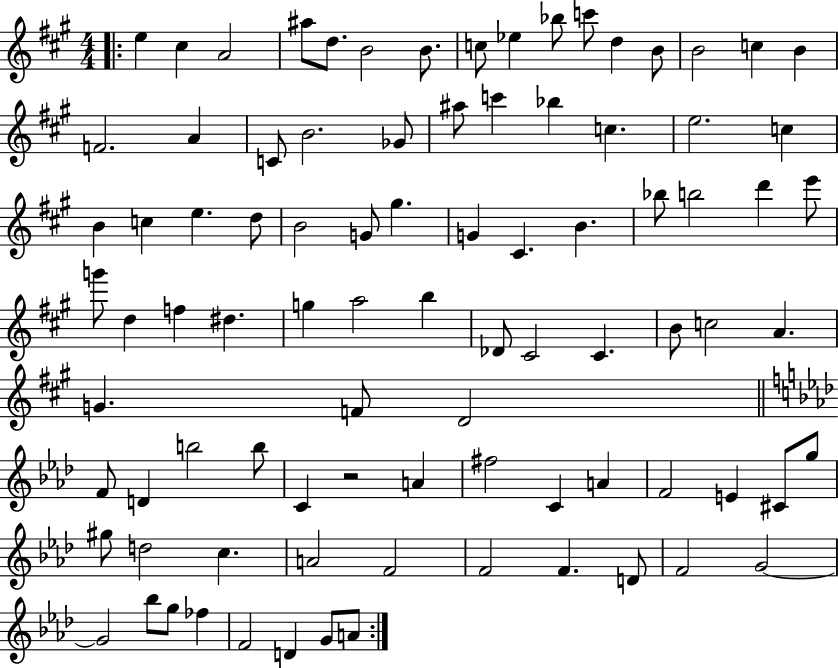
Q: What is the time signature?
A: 4/4